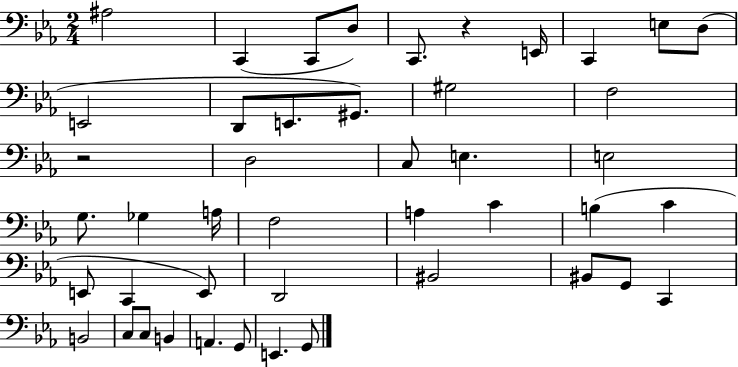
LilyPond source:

{
  \clef bass
  \numericTimeSignature
  \time 2/4
  \key ees \major
  ais2 | c,4( c,8 d8) | c,8. r4 e,16 | c,4 e8 d8( | \break e,2 | d,8 e,8. gis,8.) | gis2 | f2 | \break r2 | d2 | c8 e4. | e2 | \break g8. ges4 a16 | f2 | a4 c'4 | b4( c'4 | \break e,8 c,4 e,8) | d,2 | bis,2 | bis,8 g,8 c,4 | \break b,2 | c8 c8 b,4 | a,4. g,8 | e,4. g,8 | \break \bar "|."
}